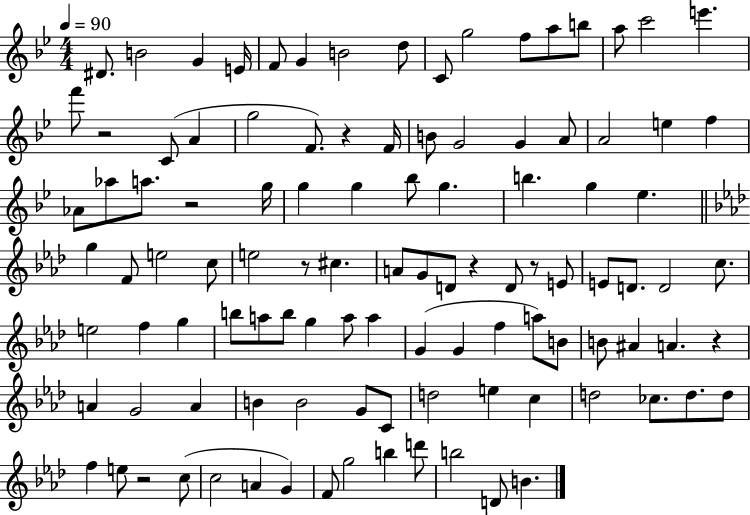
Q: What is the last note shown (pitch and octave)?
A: B4